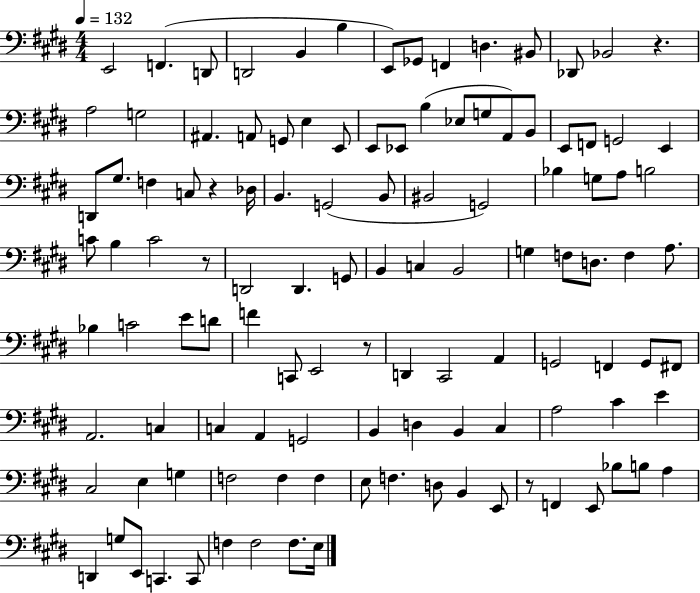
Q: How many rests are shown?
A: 5